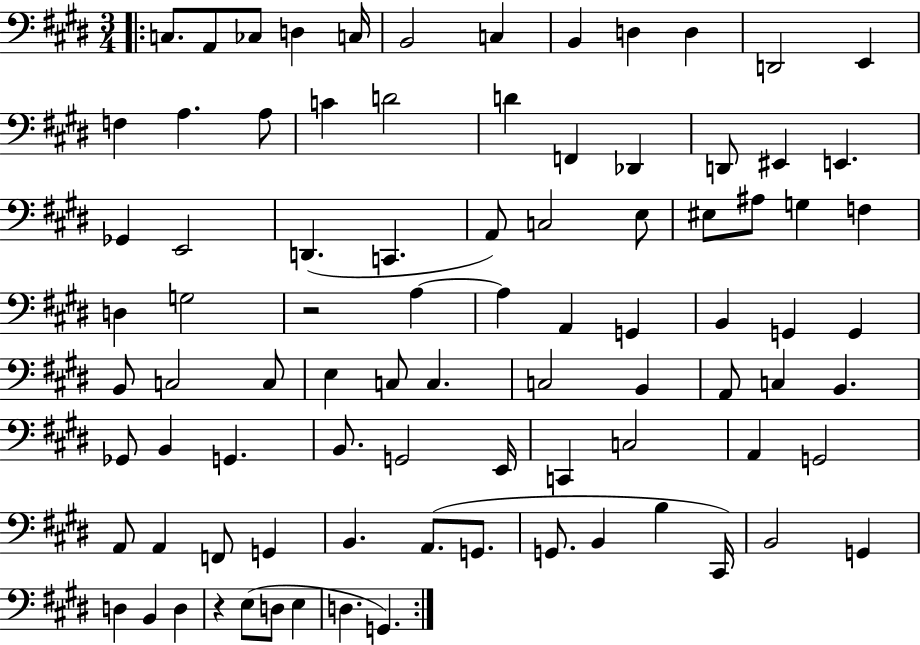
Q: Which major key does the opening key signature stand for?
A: E major